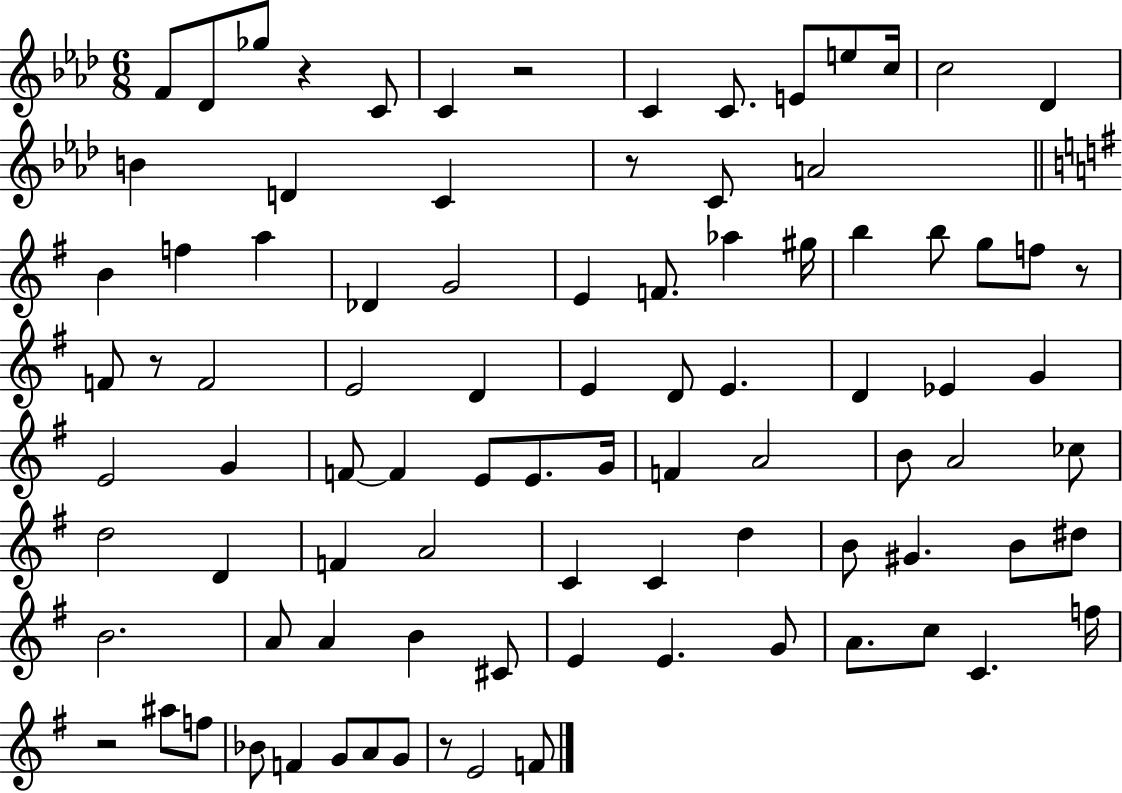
{
  \clef treble
  \numericTimeSignature
  \time 6/8
  \key aes \major
  f'8 des'8 ges''8 r4 c'8 | c'4 r2 | c'4 c'8. e'8 e''8 c''16 | c''2 des'4 | \break b'4 d'4 c'4 | r8 c'8 a'2 | \bar "||" \break \key e \minor b'4 f''4 a''4 | des'4 g'2 | e'4 f'8. aes''4 gis''16 | b''4 b''8 g''8 f''8 r8 | \break f'8 r8 f'2 | e'2 d'4 | e'4 d'8 e'4. | d'4 ees'4 g'4 | \break e'2 g'4 | f'8~ f'4 e'8 e'8. g'16 | f'4 a'2 | b'8 a'2 ces''8 | \break d''2 d'4 | f'4 a'2 | c'4 c'4 d''4 | b'8 gis'4. b'8 dis''8 | \break b'2. | a'8 a'4 b'4 cis'8 | e'4 e'4. g'8 | a'8. c''8 c'4. f''16 | \break r2 ais''8 f''8 | bes'8 f'4 g'8 a'8 g'8 | r8 e'2 f'8 | \bar "|."
}